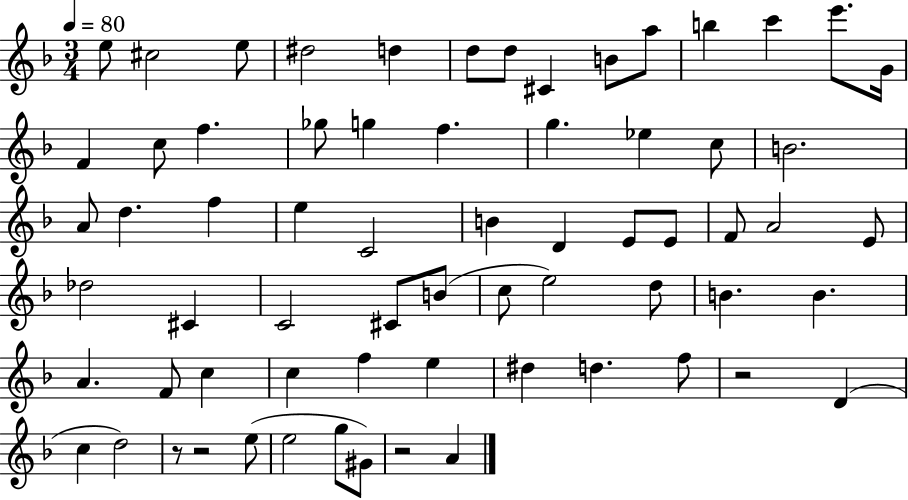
E5/e C#5/h E5/e D#5/h D5/q D5/e D5/e C#4/q B4/e A5/e B5/q C6/q E6/e. G4/s F4/q C5/e F5/q. Gb5/e G5/q F5/q. G5/q. Eb5/q C5/e B4/h. A4/e D5/q. F5/q E5/q C4/h B4/q D4/q E4/e E4/e F4/e A4/h E4/e Db5/h C#4/q C4/h C#4/e B4/e C5/e E5/h D5/e B4/q. B4/q. A4/q. F4/e C5/q C5/q F5/q E5/q D#5/q D5/q. F5/e R/h D4/q C5/q D5/h R/e R/h E5/e E5/h G5/e G#4/e R/h A4/q